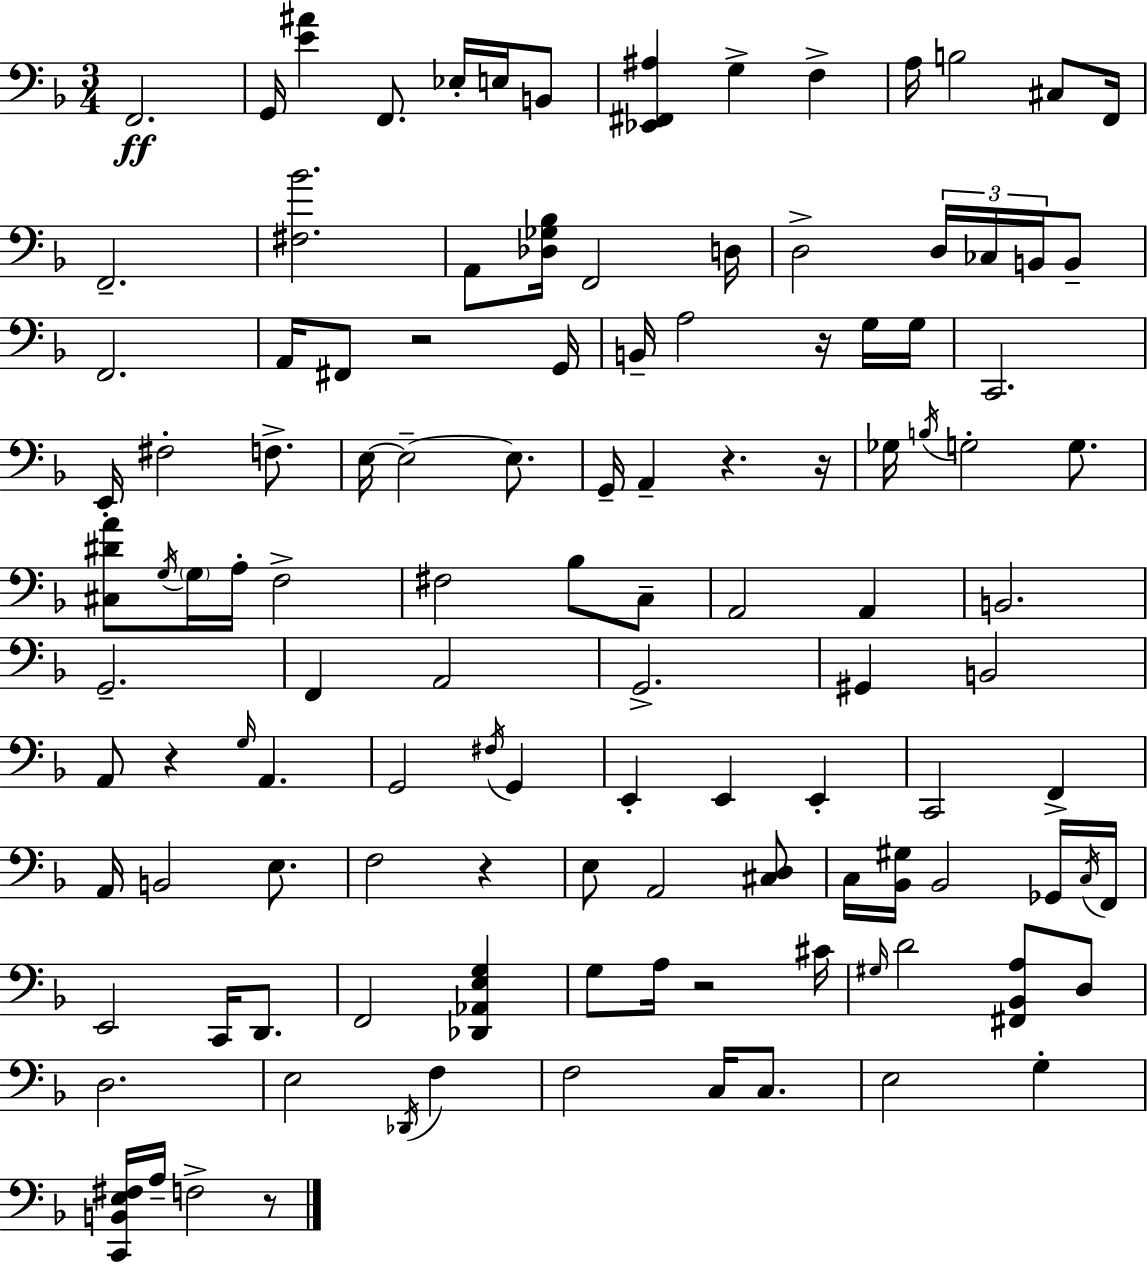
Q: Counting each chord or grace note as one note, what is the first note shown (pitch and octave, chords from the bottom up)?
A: F2